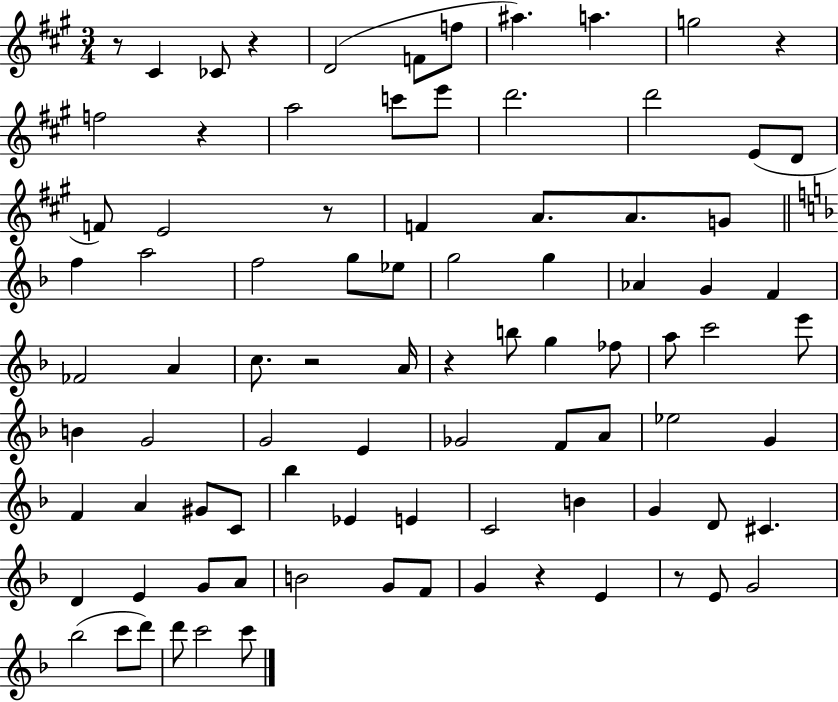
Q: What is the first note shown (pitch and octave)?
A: C#4